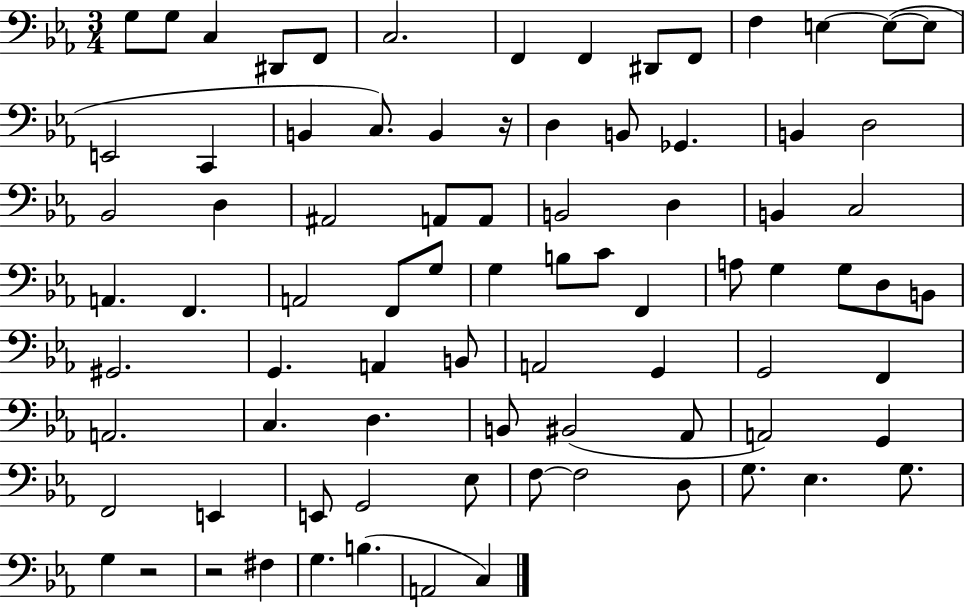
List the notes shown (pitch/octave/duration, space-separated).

G3/e G3/e C3/q D#2/e F2/e C3/h. F2/q F2/q D#2/e F2/e F3/q E3/q E3/e E3/e E2/h C2/q B2/q C3/e. B2/q R/s D3/q B2/e Gb2/q. B2/q D3/h Bb2/h D3/q A#2/h A2/e A2/e B2/h D3/q B2/q C3/h A2/q. F2/q. A2/h F2/e G3/e G3/q B3/e C4/e F2/q A3/e G3/q G3/e D3/e B2/e G#2/h. G2/q. A2/q B2/e A2/h G2/q G2/h F2/q A2/h. C3/q. D3/q. B2/e B#2/h Ab2/e A2/h G2/q F2/h E2/q E2/e G2/h Eb3/e F3/e F3/h D3/e G3/e. Eb3/q. G3/e. G3/q R/h R/h F#3/q G3/q. B3/q. A2/h C3/q